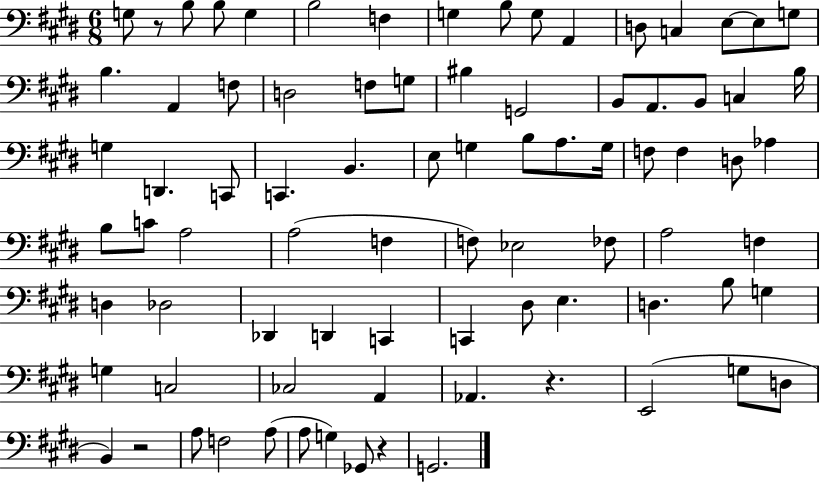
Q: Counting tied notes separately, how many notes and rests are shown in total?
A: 83